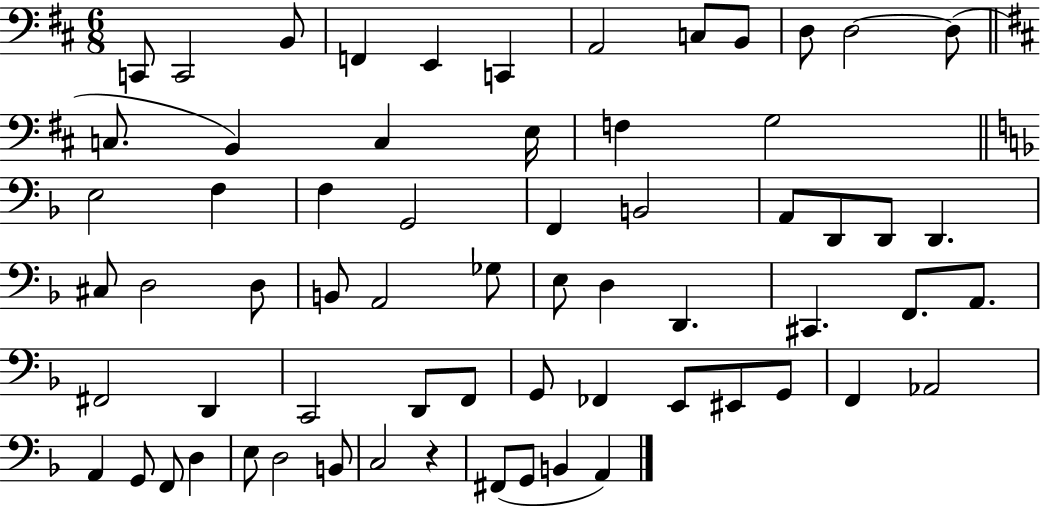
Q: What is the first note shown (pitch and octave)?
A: C2